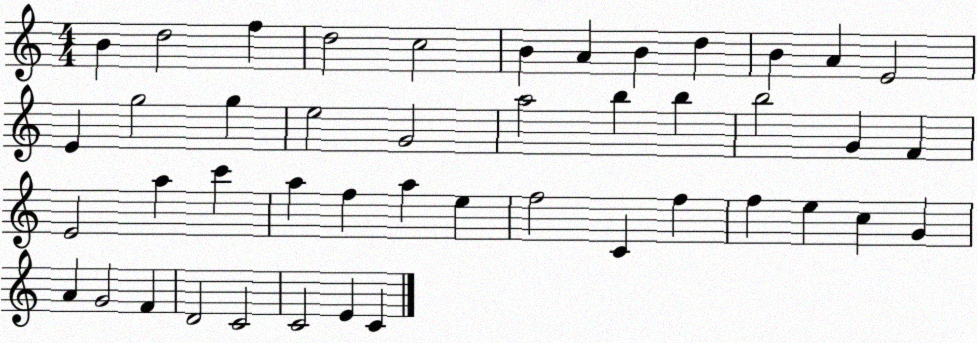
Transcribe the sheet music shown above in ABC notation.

X:1
T:
M:4/4
L:1/8
K:C
B2 d4 f2 | d4 c4 | B2 A2 B2 d2 | B2 A2 E4 |
E2 g4 g2 | e4 G4 | a4 b2 b2 | b4 G2 F2 |
E4 a2 c'2 | a2 f2 a2 e2 | f4 C2 f2 | f2 e2 c2 G2 |
A2 G4 F2 | D4 C4 | C4 E2 C2 |]